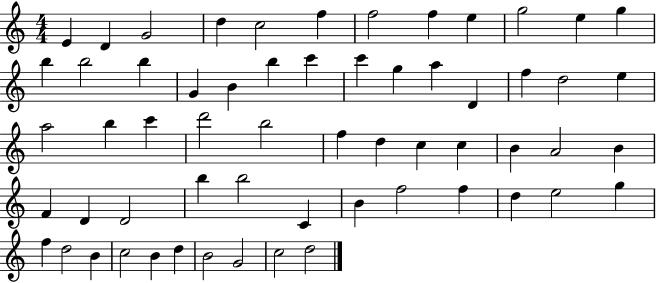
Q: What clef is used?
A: treble